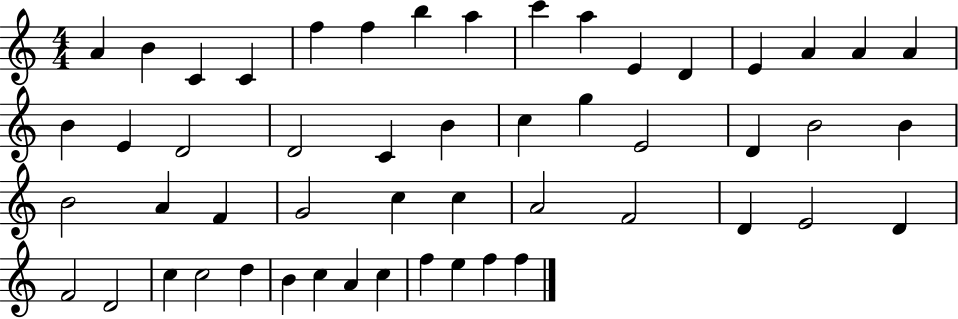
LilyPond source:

{
  \clef treble
  \numericTimeSignature
  \time 4/4
  \key c \major
  a'4 b'4 c'4 c'4 | f''4 f''4 b''4 a''4 | c'''4 a''4 e'4 d'4 | e'4 a'4 a'4 a'4 | \break b'4 e'4 d'2 | d'2 c'4 b'4 | c''4 g''4 e'2 | d'4 b'2 b'4 | \break b'2 a'4 f'4 | g'2 c''4 c''4 | a'2 f'2 | d'4 e'2 d'4 | \break f'2 d'2 | c''4 c''2 d''4 | b'4 c''4 a'4 c''4 | f''4 e''4 f''4 f''4 | \break \bar "|."
}